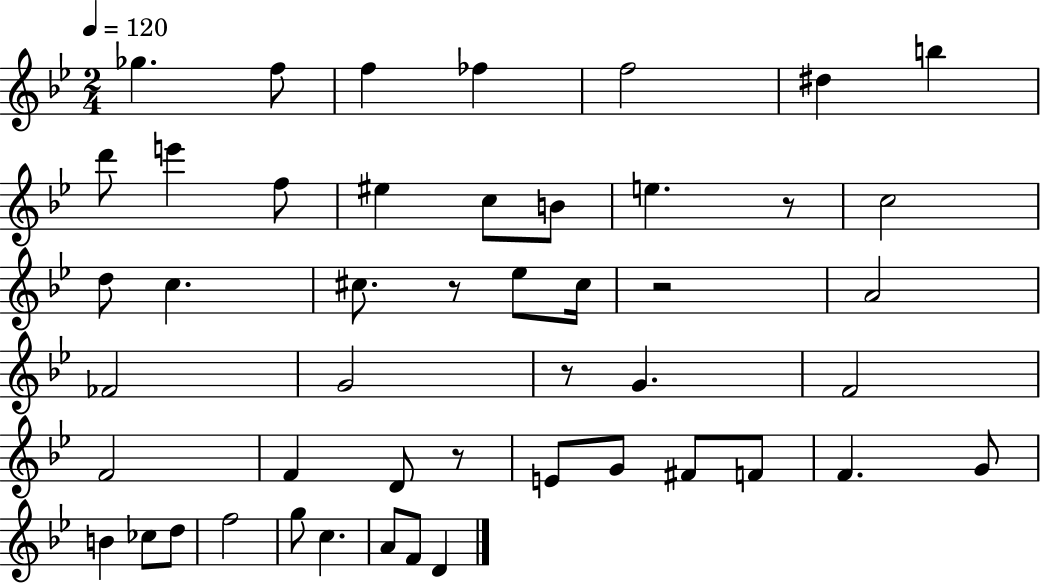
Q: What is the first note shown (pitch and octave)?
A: Gb5